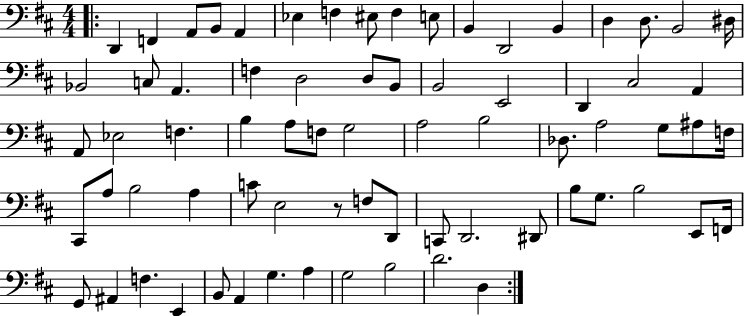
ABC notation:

X:1
T:
M:4/4
L:1/8
K:D clef=bass
|: D,,2 =F,,2 A,, B,, A,,2 | _E,2 =F,2 ^E, =F,2 =E, | B,,2 D,,4 B,,2 | D,2 D,3/2 B,,4 ^D,/2 |
_B,,4 =C, A,,3 | =F,2 D,4 D, B,, | B,,4 E,,4 | D,,2 C,4 A,,2 |
A,, _E,4 =F,3 | B,2 A, =F, G,4 | A,4 B,4 | _D,3/2 A,4 G, ^A, =F,/2 |
C,, A, B,4 A,2 | =C E,4 z =F, D,, | =C,, D,,6 ^D,, | B, G,3/2 B,4 E,, =F,,/2 |
G,, ^A,,2 =F,3 E,,2 | B,, A,,2 G,3 A,2 | G,4 B,4 | D6 D,2 :|